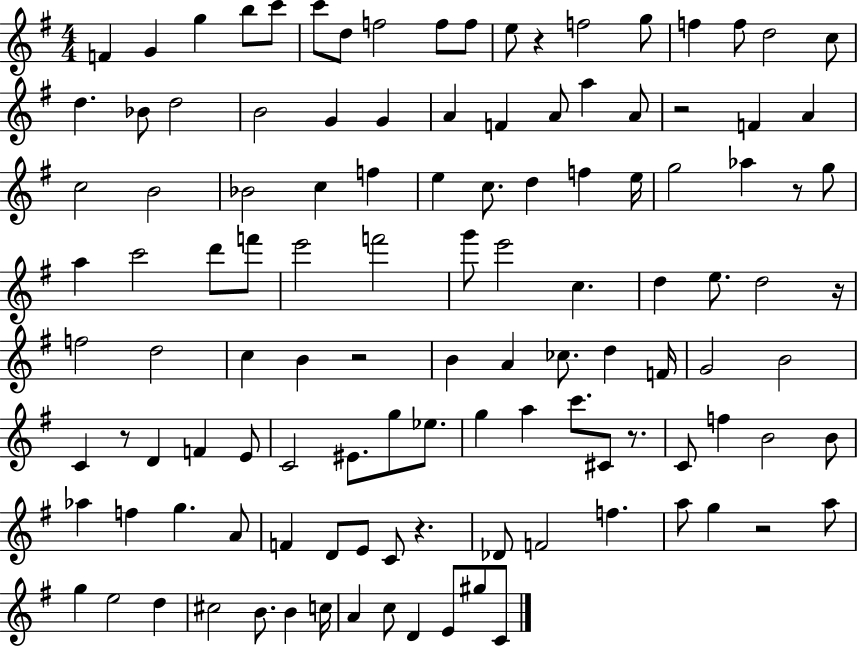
X:1
T:
M:4/4
L:1/8
K:G
=F2 G2 g2 b c' | c' d =f4 =f =f | e z2 =f4 g | =f2 =f d4 c |
d3 _B d4 | B4 G2 G2 | A2 =F2 A a2 A | z4 =F2 A2 |
c4 B4 | _B4 c2 =f2 | e2 c3/2 d2 =f2 e/2 | g4 _a2 z g |
a2 c'4 d' =f' | e'4 =f'4 | g' e'4 c3 | d2 e3/2 d4 z/2 |
=f4 d4 | c2 B2 z4 | B2 A2 _c3/2 d2 =F/2 | G4 B4 |
C2 z D2 =F2 E | C4 ^E3/2 g _e3/2 | g2 a2 c'3/2 ^C z3/2 | C =f2 B4 B |
_a2 =f2 g3 =A | =F2 D E C z3 | _D =F4 =f3 | a g2 z4 a |
g2 e4 d2 | ^c4 B3/2 B2 =c/2 | A2 c D2 E ^g C |]